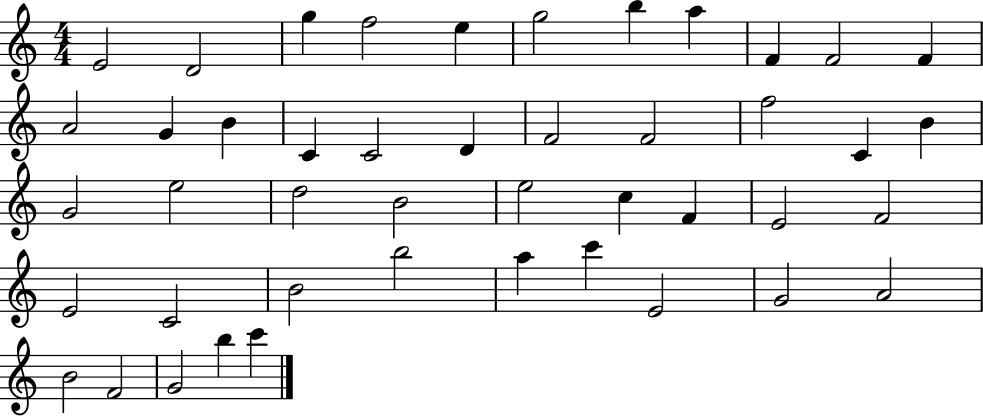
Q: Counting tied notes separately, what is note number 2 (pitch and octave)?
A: D4